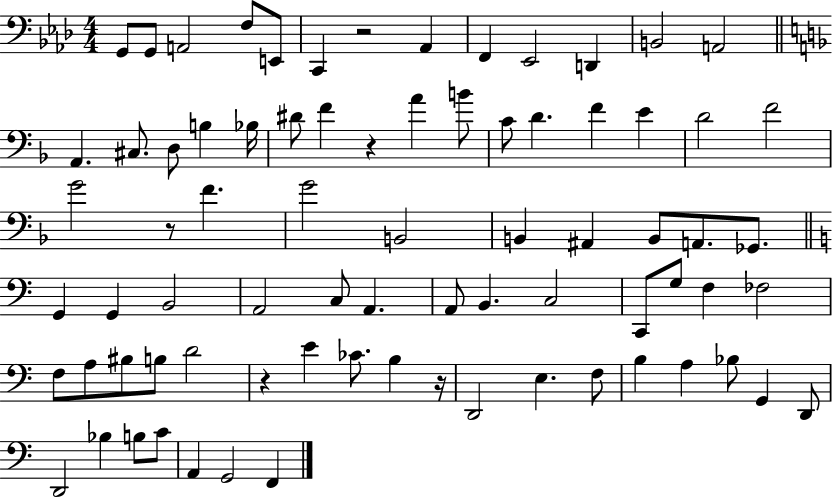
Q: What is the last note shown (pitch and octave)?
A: F2